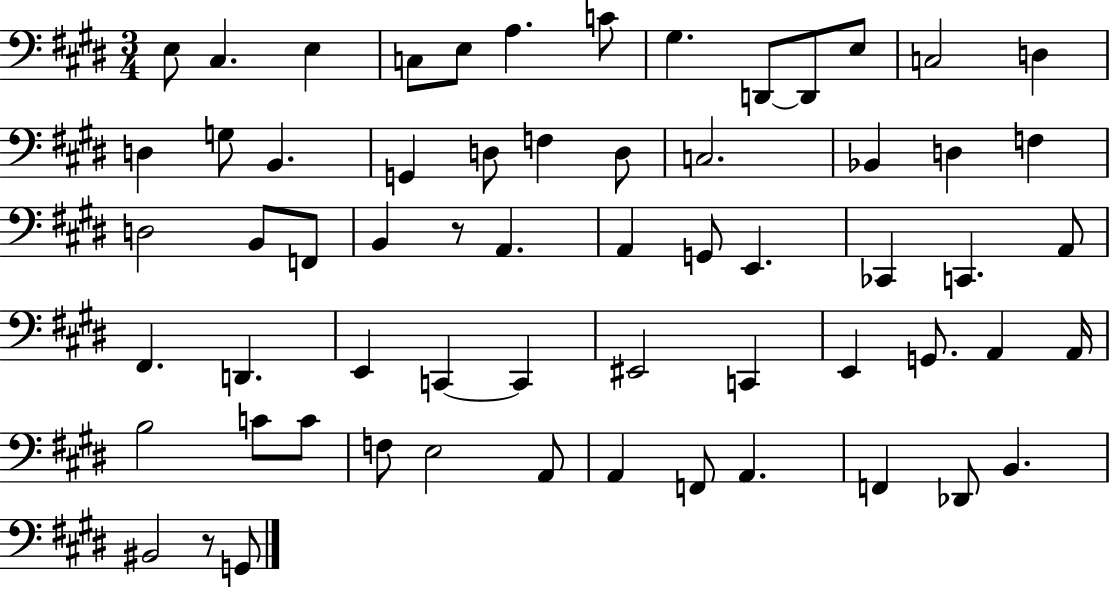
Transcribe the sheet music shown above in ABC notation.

X:1
T:
M:3/4
L:1/8
K:E clef=bass
E, C,3 E,2 | =C, E, A,3 =C | G,3 =D,,- =D,, E, | =C,4 =D,2 |
=D,2 =G, B,,3 | =G,,2 =D, =F,2 =D, | =C,6 | _B,,2 =D,2 =F,2 |
=D,4 B,, =F,, | B,,2 z A,,3 | A,,2 =G,, E,,3 | _C,,2 =C,,3 A,, |
F,,3 =D,,3 | E,,2 =C,,2- =C,,2 | ^E,,4 =C,,2 | E,,2 =G,,3/2 A,,2 A,,/2 |
B,4 =C =C | =F, E,4 A,, | A,,2 =F,, A,,3 | =F,,2 _D,, B,,3 |
^B,,4 z =G,, |]